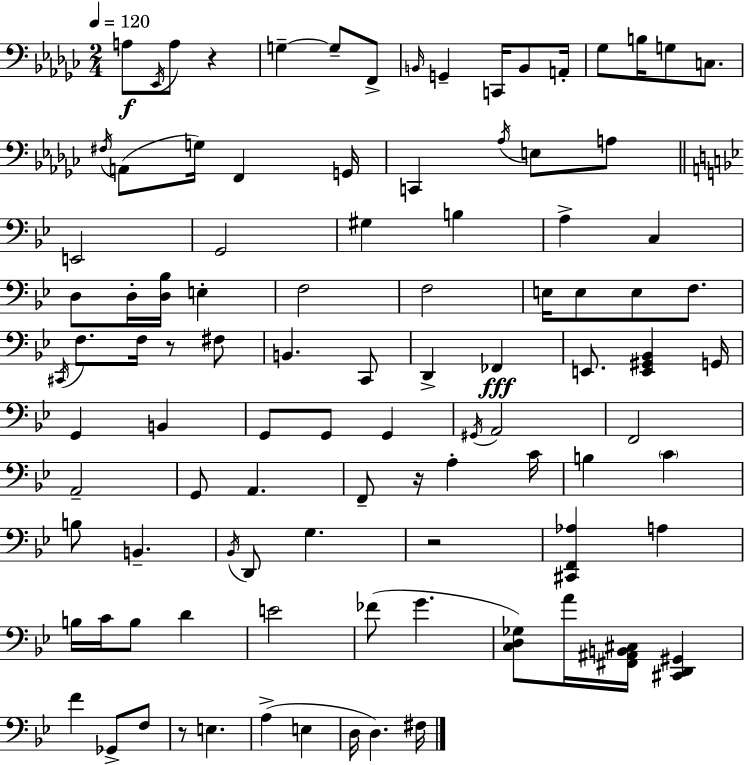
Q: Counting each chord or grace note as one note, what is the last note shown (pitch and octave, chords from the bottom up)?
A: F#3